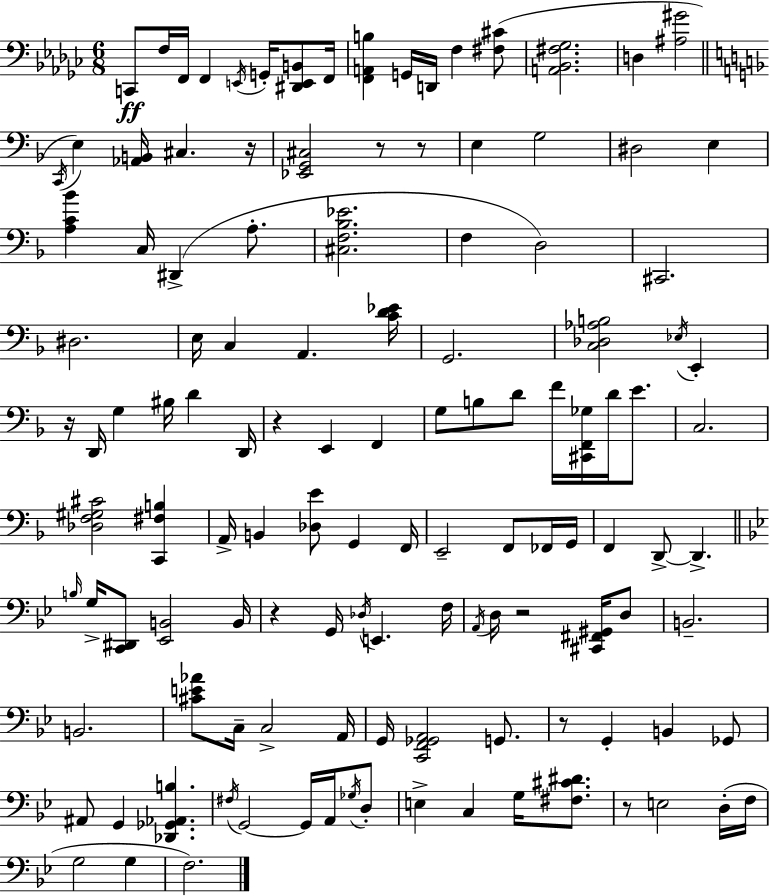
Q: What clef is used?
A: bass